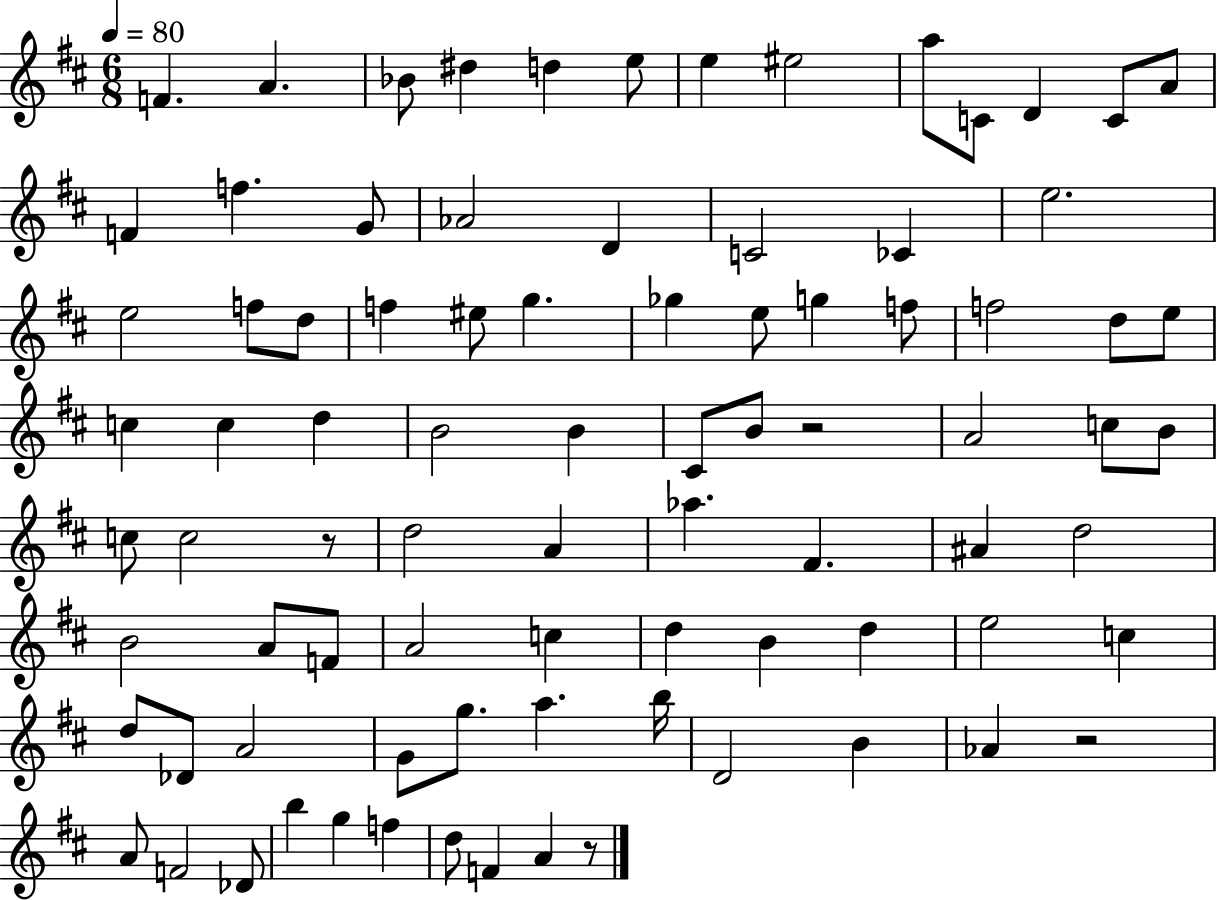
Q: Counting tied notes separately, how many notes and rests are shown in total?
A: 85